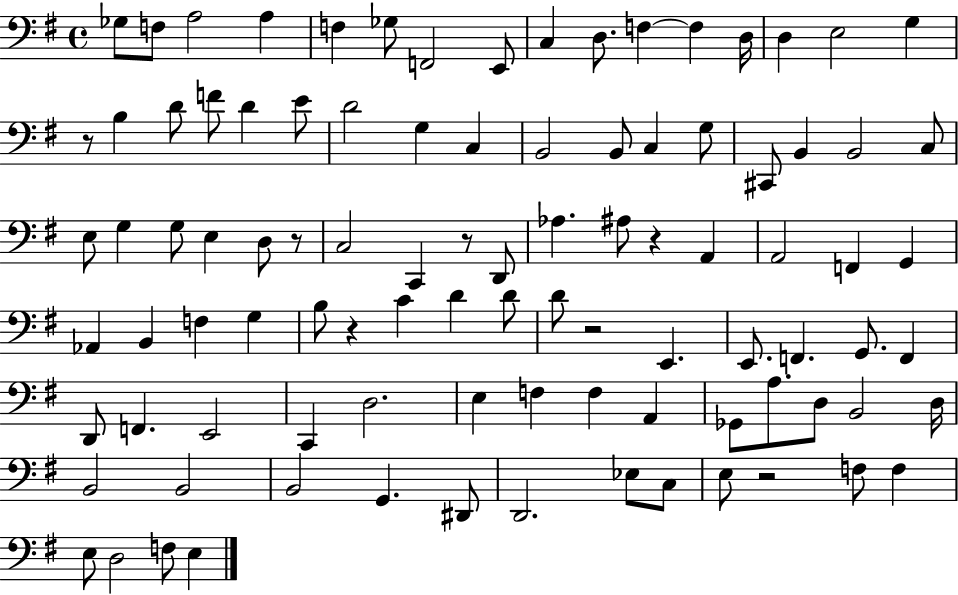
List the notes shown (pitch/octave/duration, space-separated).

Gb3/e F3/e A3/h A3/q F3/q Gb3/e F2/h E2/e C3/q D3/e. F3/q F3/q D3/s D3/q E3/h G3/q R/e B3/q D4/e F4/e D4/q E4/e D4/h G3/q C3/q B2/h B2/e C3/q G3/e C#2/e B2/q B2/h C3/e E3/e G3/q G3/e E3/q D3/e R/e C3/h C2/q R/e D2/e Ab3/q. A#3/e R/q A2/q A2/h F2/q G2/q Ab2/q B2/q F3/q G3/q B3/e R/q C4/q D4/q D4/e D4/e R/h E2/q. E2/e. F2/q. G2/e. F2/q D2/e F2/q. E2/h C2/q D3/h. E3/q F3/q F3/q A2/q Gb2/e A3/e. D3/e B2/h D3/s B2/h B2/h B2/h G2/q. D#2/e D2/h. Eb3/e C3/e E3/e R/h F3/e F3/q E3/e D3/h F3/e E3/q